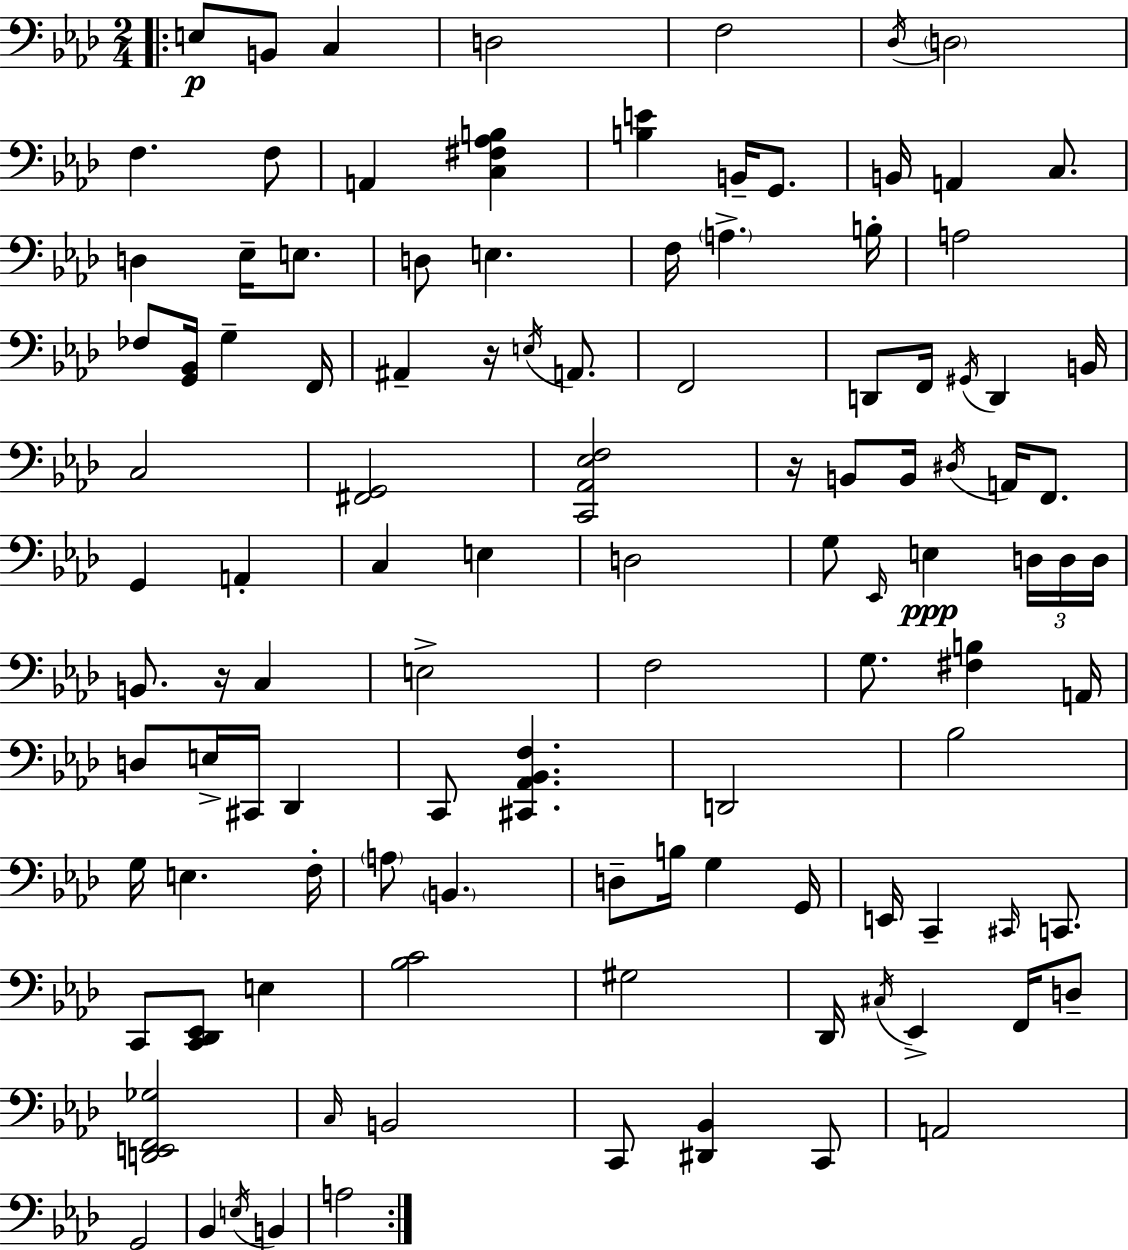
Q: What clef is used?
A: bass